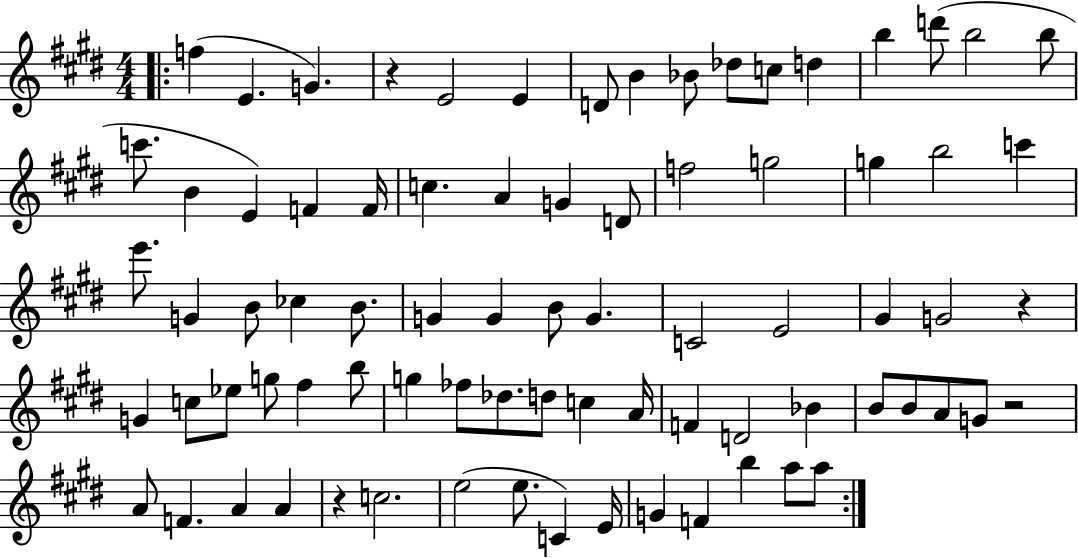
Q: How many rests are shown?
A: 4